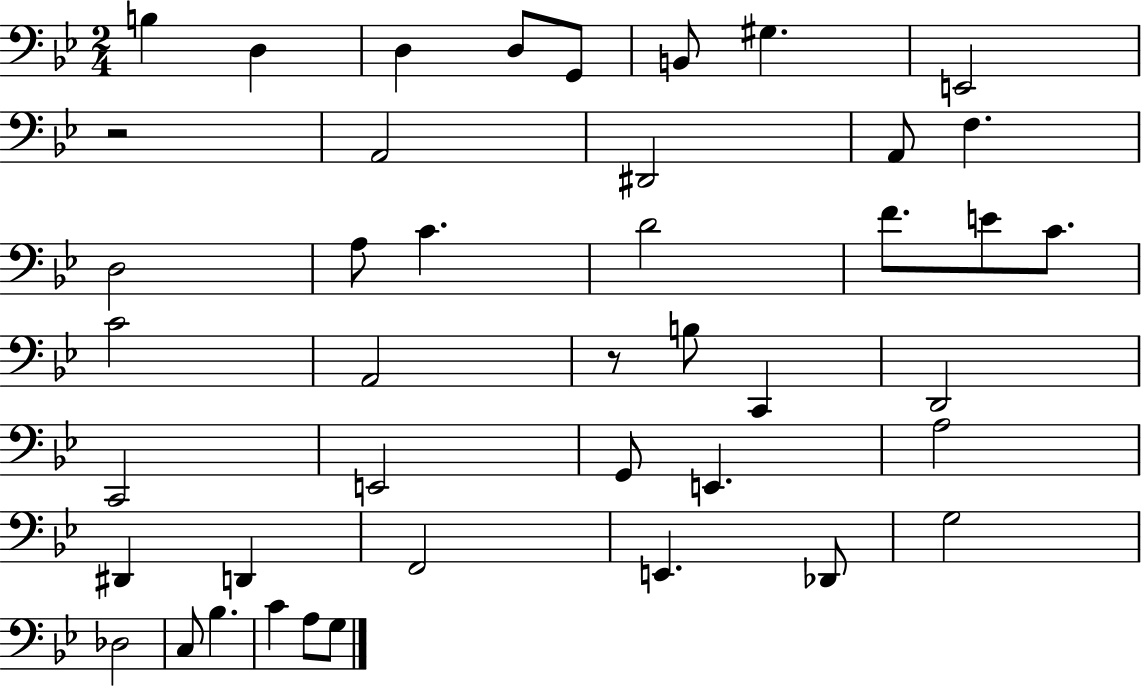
B3/q D3/q D3/q D3/e G2/e B2/e G#3/q. E2/h R/h A2/h D#2/h A2/e F3/q. D3/h A3/e C4/q. D4/h F4/e. E4/e C4/e. C4/h A2/h R/e B3/e C2/q D2/h C2/h E2/h G2/e E2/q. A3/h D#2/q D2/q F2/h E2/q. Db2/e G3/h Db3/h C3/e Bb3/q. C4/q A3/e G3/e